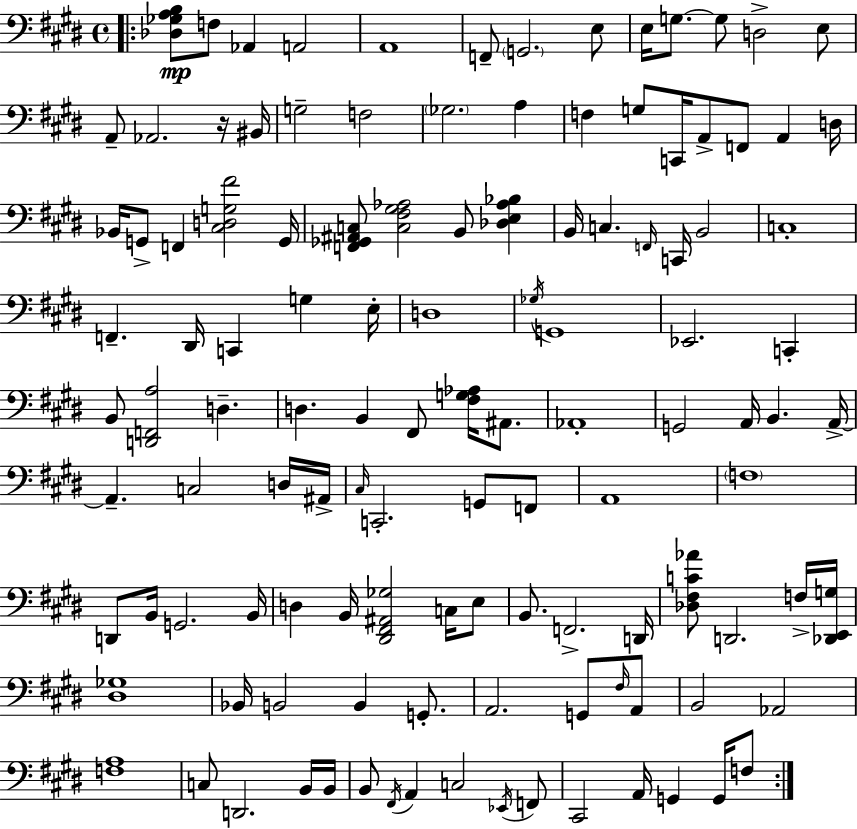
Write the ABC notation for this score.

X:1
T:
M:C
L:1/8
K:E clef=bass
|: !mp![_D,_G,A,B,] =F, _A,,2 =A,,4 | A,,8 | !tenuto!=F,, =G,,6 E, | E,/2 =G,3/2- =G, !accent!=D,4 E, |
!tenuto!A,, _A,,6 z/2 ^B,,/2 | !tenuto!=G,4 =F,4 | _G,6 A,2 | =F,2 =G, =C,,/2 !accent!A,, =F,, A,,2 =D,/2 |
_B,,/2 !accent!=G,, =F,,2 [C,=D,=G,^F]4 =G,,/2 | [=F,,_G,,^A,,=C,] [=C,^F,^G,_A,]4 B,, [_D,E,_A,_B,]2 | B,,/2 =C,3 {=F,,/2} =C,,/2 B,,4 | .=C,8 |
!tenuto!=F,,3 D,,/2 =C,,2 =G,2 .E,/2 | =D,8 | {/_G,/2} =G,,8 | _E,,6 .=C,,2 |
B,, [=D,,=F,,A,]4 !tenuto!=D,3 | =D,3 B,,2 F,, [F,=G,_A,]/2 ^A,,3/2 | ._A,,8 | =G,,4 A,,/2 B,,3 !accent!A,,/2- |
!tenuto!A,,3 =C,4 =D,/2 !accent!^A,,/2 | {C,/2} .=C,,6 =G,, =F,, | A,,8 | =F,8 |
=D,, B,,/2 =G,,6 B,,/2 | =D,2 B,,/2 [^D,,F,,^A,,_G,]4 =C,/2 E, | B,,3/2 !accent!=F,,6 =D,,/2 | [_D,F,=C_A] =D,,6 !accent!=F,/2 [_D,,E,,=G,]/2 |
[D,_G,]8 | _B,,/2 =B,,4 =B,,2 .=G,,3/2 | A,,6 =G,, {F,/2} A,, | B,,4 _A,,4 |
[=F,A,]8 | =C, =D,,6 B,,/2 B,,/2 | B,, {/F,,/2} A,,2 =C,4 {/_E,,/2} =F,, | C,,4 A,,/2 =G,,2 =G,,/2 =F, :|